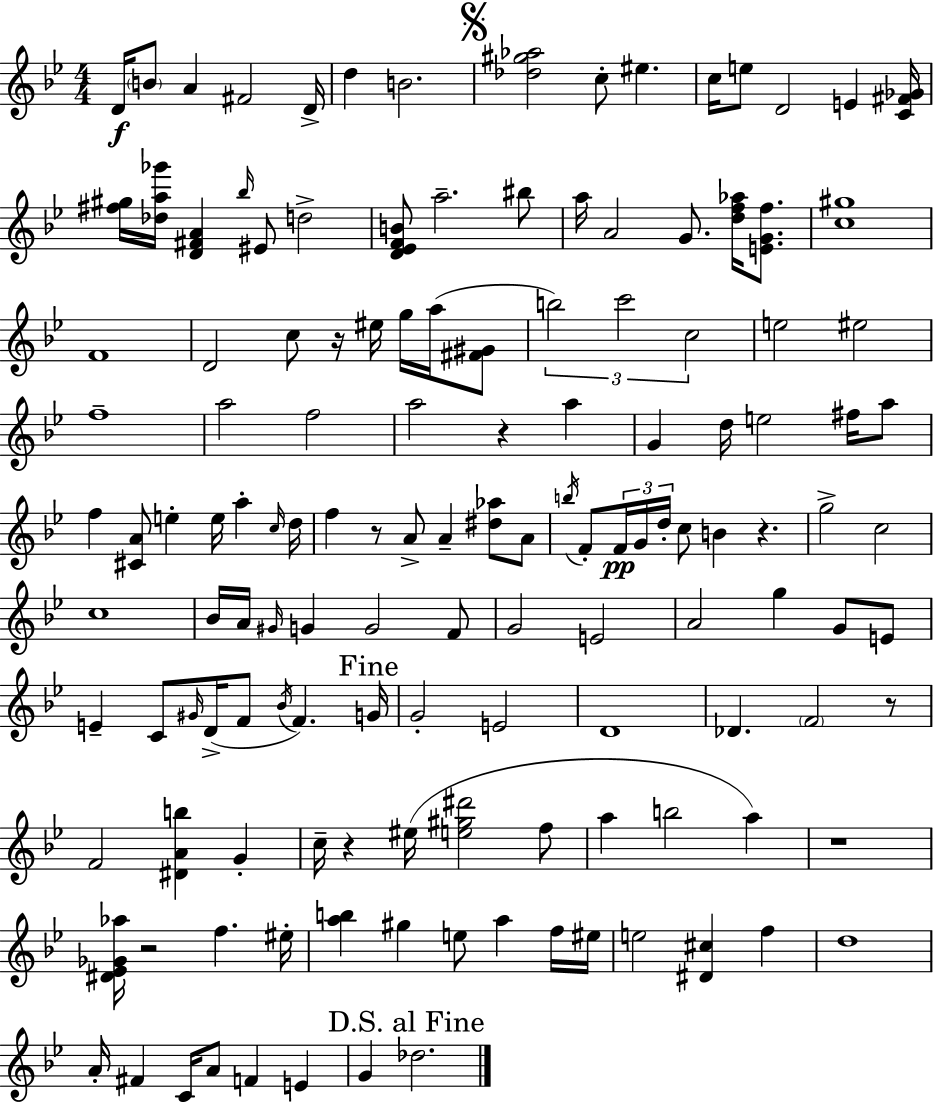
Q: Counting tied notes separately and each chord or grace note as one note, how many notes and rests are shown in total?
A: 138